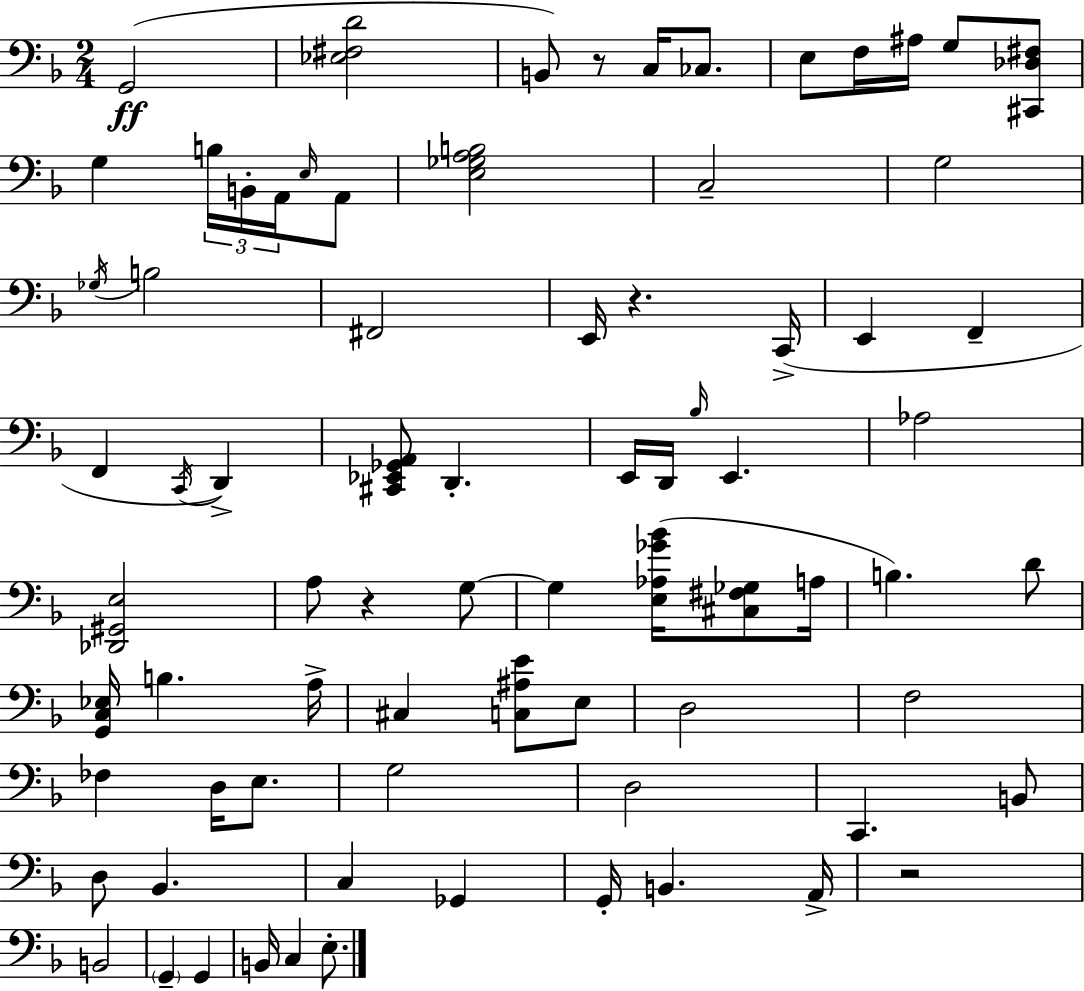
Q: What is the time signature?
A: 2/4